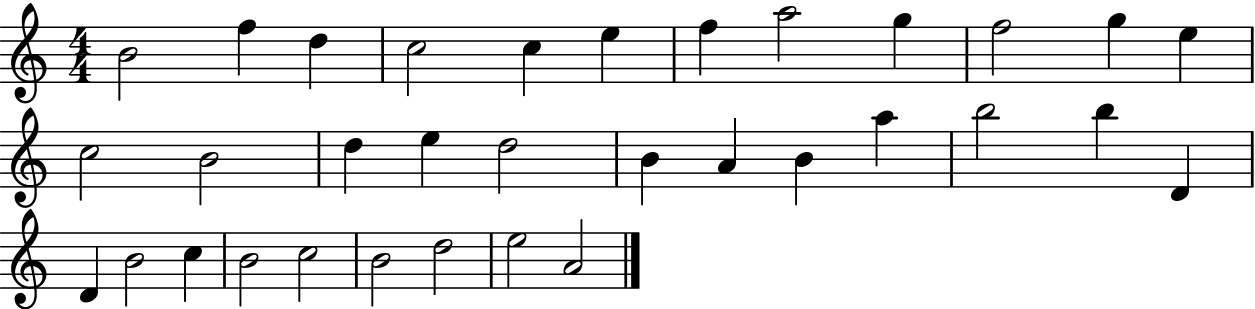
B4/h F5/q D5/q C5/h C5/q E5/q F5/q A5/h G5/q F5/h G5/q E5/q C5/h B4/h D5/q E5/q D5/h B4/q A4/q B4/q A5/q B5/h B5/q D4/q D4/q B4/h C5/q B4/h C5/h B4/h D5/h E5/h A4/h